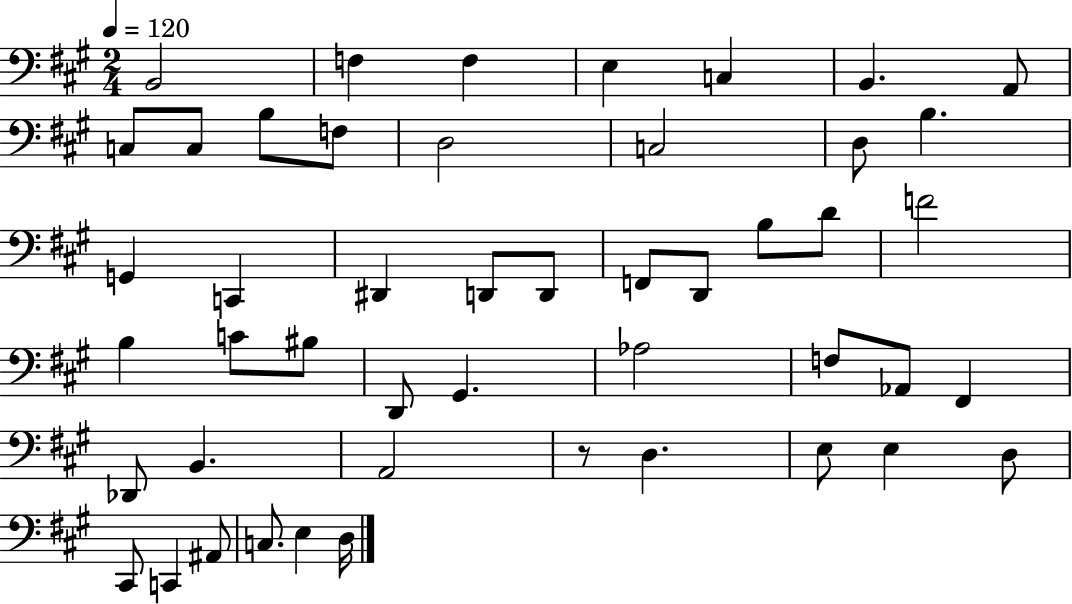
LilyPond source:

{
  \clef bass
  \numericTimeSignature
  \time 2/4
  \key a \major
  \tempo 4 = 120
  b,2 | f4 f4 | e4 c4 | b,4. a,8 | \break c8 c8 b8 f8 | d2 | c2 | d8 b4. | \break g,4 c,4 | dis,4 d,8 d,8 | f,8 d,8 b8 d'8 | f'2 | \break b4 c'8 bis8 | d,8 gis,4. | aes2 | f8 aes,8 fis,4 | \break des,8 b,4. | a,2 | r8 d4. | e8 e4 d8 | \break cis,8 c,4 ais,8 | c8. e4 d16 | \bar "|."
}